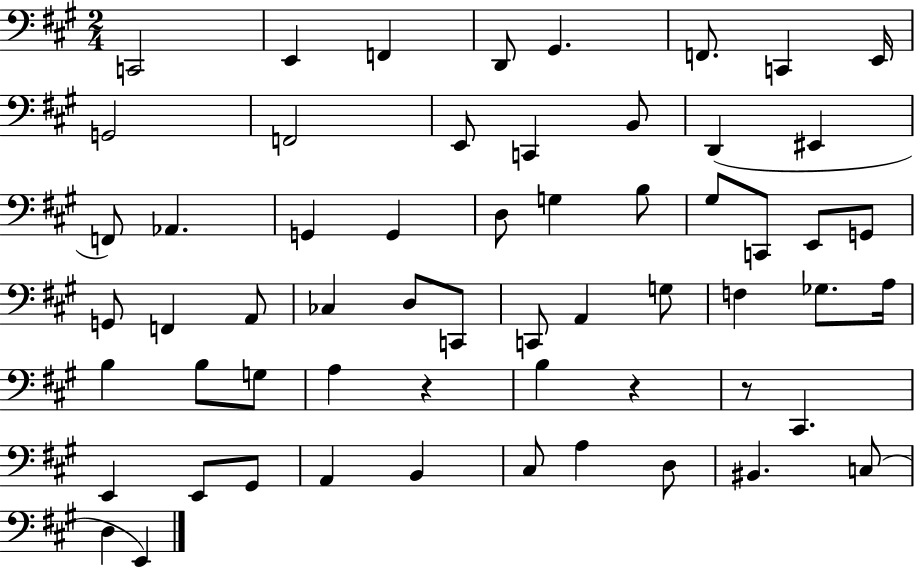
{
  \clef bass
  \numericTimeSignature
  \time 2/4
  \key a \major
  c,2 | e,4 f,4 | d,8 gis,4. | f,8. c,4 e,16 | \break g,2 | f,2 | e,8 c,4 b,8 | d,4( eis,4 | \break f,8) aes,4. | g,4 g,4 | d8 g4 b8 | gis8 c,8 e,8 g,8 | \break g,8 f,4 a,8 | ces4 d8 c,8 | c,8 a,4 g8 | f4 ges8. a16 | \break b4 b8 g8 | a4 r4 | b4 r4 | r8 cis,4. | \break e,4 e,8 gis,8 | a,4 b,4 | cis8 a4 d8 | bis,4. c8( | \break d4 e,4) | \bar "|."
}